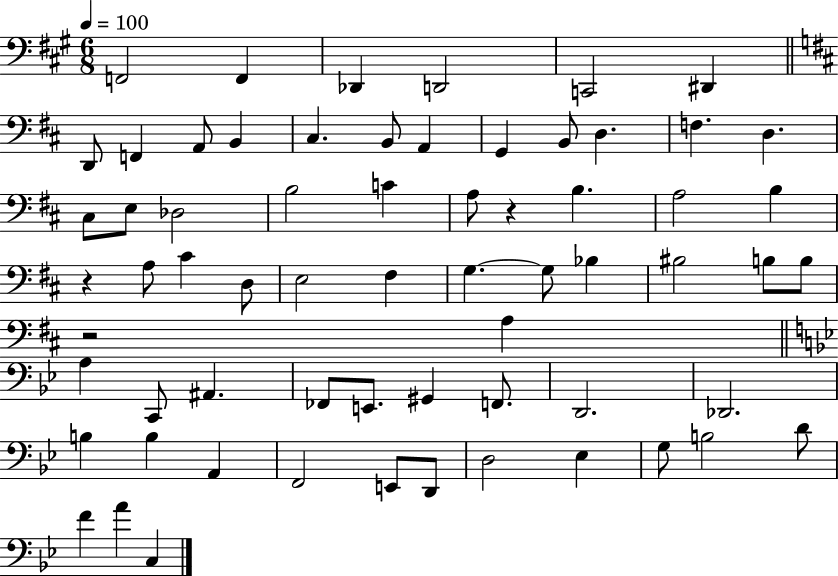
X:1
T:
M:6/8
L:1/8
Q:1/4=100
K:A clef=bass
=F,,4 =F,,2 | _D,,2 =D,,4 | =C,,4 ^D,,2 ||
K:D clef=bass
D,, =F,,2 A,, B,,2 | C,3 B,, A,,2 | G,,2 B,, D,3 | =F,3 D,3 |
C, E, _D,4 | B,4 =C2 | A, z2 B,3 | A,4 B,2 |
z2 A, C2 D, | E,4 F,2 | G,3- G, _B,2 | ^B,4 =B, =B, |
z4 A,2 ||
K:Bb clef=bass
A,2 C,, ^A,,3 | _F,, =E,,3/2 ^G,,2 =F,,3/2 | D,,6 | _D,,6 |
=B,2 =B,2 A,,2 | F,,4 =E,, D,, | D,4 E,2 | G, =B,4 D |
F2 A2 C,2 |]